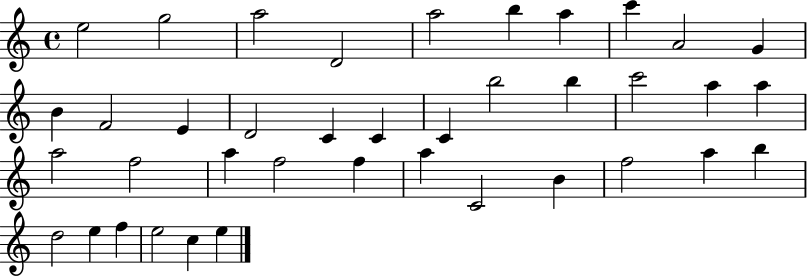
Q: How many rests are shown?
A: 0